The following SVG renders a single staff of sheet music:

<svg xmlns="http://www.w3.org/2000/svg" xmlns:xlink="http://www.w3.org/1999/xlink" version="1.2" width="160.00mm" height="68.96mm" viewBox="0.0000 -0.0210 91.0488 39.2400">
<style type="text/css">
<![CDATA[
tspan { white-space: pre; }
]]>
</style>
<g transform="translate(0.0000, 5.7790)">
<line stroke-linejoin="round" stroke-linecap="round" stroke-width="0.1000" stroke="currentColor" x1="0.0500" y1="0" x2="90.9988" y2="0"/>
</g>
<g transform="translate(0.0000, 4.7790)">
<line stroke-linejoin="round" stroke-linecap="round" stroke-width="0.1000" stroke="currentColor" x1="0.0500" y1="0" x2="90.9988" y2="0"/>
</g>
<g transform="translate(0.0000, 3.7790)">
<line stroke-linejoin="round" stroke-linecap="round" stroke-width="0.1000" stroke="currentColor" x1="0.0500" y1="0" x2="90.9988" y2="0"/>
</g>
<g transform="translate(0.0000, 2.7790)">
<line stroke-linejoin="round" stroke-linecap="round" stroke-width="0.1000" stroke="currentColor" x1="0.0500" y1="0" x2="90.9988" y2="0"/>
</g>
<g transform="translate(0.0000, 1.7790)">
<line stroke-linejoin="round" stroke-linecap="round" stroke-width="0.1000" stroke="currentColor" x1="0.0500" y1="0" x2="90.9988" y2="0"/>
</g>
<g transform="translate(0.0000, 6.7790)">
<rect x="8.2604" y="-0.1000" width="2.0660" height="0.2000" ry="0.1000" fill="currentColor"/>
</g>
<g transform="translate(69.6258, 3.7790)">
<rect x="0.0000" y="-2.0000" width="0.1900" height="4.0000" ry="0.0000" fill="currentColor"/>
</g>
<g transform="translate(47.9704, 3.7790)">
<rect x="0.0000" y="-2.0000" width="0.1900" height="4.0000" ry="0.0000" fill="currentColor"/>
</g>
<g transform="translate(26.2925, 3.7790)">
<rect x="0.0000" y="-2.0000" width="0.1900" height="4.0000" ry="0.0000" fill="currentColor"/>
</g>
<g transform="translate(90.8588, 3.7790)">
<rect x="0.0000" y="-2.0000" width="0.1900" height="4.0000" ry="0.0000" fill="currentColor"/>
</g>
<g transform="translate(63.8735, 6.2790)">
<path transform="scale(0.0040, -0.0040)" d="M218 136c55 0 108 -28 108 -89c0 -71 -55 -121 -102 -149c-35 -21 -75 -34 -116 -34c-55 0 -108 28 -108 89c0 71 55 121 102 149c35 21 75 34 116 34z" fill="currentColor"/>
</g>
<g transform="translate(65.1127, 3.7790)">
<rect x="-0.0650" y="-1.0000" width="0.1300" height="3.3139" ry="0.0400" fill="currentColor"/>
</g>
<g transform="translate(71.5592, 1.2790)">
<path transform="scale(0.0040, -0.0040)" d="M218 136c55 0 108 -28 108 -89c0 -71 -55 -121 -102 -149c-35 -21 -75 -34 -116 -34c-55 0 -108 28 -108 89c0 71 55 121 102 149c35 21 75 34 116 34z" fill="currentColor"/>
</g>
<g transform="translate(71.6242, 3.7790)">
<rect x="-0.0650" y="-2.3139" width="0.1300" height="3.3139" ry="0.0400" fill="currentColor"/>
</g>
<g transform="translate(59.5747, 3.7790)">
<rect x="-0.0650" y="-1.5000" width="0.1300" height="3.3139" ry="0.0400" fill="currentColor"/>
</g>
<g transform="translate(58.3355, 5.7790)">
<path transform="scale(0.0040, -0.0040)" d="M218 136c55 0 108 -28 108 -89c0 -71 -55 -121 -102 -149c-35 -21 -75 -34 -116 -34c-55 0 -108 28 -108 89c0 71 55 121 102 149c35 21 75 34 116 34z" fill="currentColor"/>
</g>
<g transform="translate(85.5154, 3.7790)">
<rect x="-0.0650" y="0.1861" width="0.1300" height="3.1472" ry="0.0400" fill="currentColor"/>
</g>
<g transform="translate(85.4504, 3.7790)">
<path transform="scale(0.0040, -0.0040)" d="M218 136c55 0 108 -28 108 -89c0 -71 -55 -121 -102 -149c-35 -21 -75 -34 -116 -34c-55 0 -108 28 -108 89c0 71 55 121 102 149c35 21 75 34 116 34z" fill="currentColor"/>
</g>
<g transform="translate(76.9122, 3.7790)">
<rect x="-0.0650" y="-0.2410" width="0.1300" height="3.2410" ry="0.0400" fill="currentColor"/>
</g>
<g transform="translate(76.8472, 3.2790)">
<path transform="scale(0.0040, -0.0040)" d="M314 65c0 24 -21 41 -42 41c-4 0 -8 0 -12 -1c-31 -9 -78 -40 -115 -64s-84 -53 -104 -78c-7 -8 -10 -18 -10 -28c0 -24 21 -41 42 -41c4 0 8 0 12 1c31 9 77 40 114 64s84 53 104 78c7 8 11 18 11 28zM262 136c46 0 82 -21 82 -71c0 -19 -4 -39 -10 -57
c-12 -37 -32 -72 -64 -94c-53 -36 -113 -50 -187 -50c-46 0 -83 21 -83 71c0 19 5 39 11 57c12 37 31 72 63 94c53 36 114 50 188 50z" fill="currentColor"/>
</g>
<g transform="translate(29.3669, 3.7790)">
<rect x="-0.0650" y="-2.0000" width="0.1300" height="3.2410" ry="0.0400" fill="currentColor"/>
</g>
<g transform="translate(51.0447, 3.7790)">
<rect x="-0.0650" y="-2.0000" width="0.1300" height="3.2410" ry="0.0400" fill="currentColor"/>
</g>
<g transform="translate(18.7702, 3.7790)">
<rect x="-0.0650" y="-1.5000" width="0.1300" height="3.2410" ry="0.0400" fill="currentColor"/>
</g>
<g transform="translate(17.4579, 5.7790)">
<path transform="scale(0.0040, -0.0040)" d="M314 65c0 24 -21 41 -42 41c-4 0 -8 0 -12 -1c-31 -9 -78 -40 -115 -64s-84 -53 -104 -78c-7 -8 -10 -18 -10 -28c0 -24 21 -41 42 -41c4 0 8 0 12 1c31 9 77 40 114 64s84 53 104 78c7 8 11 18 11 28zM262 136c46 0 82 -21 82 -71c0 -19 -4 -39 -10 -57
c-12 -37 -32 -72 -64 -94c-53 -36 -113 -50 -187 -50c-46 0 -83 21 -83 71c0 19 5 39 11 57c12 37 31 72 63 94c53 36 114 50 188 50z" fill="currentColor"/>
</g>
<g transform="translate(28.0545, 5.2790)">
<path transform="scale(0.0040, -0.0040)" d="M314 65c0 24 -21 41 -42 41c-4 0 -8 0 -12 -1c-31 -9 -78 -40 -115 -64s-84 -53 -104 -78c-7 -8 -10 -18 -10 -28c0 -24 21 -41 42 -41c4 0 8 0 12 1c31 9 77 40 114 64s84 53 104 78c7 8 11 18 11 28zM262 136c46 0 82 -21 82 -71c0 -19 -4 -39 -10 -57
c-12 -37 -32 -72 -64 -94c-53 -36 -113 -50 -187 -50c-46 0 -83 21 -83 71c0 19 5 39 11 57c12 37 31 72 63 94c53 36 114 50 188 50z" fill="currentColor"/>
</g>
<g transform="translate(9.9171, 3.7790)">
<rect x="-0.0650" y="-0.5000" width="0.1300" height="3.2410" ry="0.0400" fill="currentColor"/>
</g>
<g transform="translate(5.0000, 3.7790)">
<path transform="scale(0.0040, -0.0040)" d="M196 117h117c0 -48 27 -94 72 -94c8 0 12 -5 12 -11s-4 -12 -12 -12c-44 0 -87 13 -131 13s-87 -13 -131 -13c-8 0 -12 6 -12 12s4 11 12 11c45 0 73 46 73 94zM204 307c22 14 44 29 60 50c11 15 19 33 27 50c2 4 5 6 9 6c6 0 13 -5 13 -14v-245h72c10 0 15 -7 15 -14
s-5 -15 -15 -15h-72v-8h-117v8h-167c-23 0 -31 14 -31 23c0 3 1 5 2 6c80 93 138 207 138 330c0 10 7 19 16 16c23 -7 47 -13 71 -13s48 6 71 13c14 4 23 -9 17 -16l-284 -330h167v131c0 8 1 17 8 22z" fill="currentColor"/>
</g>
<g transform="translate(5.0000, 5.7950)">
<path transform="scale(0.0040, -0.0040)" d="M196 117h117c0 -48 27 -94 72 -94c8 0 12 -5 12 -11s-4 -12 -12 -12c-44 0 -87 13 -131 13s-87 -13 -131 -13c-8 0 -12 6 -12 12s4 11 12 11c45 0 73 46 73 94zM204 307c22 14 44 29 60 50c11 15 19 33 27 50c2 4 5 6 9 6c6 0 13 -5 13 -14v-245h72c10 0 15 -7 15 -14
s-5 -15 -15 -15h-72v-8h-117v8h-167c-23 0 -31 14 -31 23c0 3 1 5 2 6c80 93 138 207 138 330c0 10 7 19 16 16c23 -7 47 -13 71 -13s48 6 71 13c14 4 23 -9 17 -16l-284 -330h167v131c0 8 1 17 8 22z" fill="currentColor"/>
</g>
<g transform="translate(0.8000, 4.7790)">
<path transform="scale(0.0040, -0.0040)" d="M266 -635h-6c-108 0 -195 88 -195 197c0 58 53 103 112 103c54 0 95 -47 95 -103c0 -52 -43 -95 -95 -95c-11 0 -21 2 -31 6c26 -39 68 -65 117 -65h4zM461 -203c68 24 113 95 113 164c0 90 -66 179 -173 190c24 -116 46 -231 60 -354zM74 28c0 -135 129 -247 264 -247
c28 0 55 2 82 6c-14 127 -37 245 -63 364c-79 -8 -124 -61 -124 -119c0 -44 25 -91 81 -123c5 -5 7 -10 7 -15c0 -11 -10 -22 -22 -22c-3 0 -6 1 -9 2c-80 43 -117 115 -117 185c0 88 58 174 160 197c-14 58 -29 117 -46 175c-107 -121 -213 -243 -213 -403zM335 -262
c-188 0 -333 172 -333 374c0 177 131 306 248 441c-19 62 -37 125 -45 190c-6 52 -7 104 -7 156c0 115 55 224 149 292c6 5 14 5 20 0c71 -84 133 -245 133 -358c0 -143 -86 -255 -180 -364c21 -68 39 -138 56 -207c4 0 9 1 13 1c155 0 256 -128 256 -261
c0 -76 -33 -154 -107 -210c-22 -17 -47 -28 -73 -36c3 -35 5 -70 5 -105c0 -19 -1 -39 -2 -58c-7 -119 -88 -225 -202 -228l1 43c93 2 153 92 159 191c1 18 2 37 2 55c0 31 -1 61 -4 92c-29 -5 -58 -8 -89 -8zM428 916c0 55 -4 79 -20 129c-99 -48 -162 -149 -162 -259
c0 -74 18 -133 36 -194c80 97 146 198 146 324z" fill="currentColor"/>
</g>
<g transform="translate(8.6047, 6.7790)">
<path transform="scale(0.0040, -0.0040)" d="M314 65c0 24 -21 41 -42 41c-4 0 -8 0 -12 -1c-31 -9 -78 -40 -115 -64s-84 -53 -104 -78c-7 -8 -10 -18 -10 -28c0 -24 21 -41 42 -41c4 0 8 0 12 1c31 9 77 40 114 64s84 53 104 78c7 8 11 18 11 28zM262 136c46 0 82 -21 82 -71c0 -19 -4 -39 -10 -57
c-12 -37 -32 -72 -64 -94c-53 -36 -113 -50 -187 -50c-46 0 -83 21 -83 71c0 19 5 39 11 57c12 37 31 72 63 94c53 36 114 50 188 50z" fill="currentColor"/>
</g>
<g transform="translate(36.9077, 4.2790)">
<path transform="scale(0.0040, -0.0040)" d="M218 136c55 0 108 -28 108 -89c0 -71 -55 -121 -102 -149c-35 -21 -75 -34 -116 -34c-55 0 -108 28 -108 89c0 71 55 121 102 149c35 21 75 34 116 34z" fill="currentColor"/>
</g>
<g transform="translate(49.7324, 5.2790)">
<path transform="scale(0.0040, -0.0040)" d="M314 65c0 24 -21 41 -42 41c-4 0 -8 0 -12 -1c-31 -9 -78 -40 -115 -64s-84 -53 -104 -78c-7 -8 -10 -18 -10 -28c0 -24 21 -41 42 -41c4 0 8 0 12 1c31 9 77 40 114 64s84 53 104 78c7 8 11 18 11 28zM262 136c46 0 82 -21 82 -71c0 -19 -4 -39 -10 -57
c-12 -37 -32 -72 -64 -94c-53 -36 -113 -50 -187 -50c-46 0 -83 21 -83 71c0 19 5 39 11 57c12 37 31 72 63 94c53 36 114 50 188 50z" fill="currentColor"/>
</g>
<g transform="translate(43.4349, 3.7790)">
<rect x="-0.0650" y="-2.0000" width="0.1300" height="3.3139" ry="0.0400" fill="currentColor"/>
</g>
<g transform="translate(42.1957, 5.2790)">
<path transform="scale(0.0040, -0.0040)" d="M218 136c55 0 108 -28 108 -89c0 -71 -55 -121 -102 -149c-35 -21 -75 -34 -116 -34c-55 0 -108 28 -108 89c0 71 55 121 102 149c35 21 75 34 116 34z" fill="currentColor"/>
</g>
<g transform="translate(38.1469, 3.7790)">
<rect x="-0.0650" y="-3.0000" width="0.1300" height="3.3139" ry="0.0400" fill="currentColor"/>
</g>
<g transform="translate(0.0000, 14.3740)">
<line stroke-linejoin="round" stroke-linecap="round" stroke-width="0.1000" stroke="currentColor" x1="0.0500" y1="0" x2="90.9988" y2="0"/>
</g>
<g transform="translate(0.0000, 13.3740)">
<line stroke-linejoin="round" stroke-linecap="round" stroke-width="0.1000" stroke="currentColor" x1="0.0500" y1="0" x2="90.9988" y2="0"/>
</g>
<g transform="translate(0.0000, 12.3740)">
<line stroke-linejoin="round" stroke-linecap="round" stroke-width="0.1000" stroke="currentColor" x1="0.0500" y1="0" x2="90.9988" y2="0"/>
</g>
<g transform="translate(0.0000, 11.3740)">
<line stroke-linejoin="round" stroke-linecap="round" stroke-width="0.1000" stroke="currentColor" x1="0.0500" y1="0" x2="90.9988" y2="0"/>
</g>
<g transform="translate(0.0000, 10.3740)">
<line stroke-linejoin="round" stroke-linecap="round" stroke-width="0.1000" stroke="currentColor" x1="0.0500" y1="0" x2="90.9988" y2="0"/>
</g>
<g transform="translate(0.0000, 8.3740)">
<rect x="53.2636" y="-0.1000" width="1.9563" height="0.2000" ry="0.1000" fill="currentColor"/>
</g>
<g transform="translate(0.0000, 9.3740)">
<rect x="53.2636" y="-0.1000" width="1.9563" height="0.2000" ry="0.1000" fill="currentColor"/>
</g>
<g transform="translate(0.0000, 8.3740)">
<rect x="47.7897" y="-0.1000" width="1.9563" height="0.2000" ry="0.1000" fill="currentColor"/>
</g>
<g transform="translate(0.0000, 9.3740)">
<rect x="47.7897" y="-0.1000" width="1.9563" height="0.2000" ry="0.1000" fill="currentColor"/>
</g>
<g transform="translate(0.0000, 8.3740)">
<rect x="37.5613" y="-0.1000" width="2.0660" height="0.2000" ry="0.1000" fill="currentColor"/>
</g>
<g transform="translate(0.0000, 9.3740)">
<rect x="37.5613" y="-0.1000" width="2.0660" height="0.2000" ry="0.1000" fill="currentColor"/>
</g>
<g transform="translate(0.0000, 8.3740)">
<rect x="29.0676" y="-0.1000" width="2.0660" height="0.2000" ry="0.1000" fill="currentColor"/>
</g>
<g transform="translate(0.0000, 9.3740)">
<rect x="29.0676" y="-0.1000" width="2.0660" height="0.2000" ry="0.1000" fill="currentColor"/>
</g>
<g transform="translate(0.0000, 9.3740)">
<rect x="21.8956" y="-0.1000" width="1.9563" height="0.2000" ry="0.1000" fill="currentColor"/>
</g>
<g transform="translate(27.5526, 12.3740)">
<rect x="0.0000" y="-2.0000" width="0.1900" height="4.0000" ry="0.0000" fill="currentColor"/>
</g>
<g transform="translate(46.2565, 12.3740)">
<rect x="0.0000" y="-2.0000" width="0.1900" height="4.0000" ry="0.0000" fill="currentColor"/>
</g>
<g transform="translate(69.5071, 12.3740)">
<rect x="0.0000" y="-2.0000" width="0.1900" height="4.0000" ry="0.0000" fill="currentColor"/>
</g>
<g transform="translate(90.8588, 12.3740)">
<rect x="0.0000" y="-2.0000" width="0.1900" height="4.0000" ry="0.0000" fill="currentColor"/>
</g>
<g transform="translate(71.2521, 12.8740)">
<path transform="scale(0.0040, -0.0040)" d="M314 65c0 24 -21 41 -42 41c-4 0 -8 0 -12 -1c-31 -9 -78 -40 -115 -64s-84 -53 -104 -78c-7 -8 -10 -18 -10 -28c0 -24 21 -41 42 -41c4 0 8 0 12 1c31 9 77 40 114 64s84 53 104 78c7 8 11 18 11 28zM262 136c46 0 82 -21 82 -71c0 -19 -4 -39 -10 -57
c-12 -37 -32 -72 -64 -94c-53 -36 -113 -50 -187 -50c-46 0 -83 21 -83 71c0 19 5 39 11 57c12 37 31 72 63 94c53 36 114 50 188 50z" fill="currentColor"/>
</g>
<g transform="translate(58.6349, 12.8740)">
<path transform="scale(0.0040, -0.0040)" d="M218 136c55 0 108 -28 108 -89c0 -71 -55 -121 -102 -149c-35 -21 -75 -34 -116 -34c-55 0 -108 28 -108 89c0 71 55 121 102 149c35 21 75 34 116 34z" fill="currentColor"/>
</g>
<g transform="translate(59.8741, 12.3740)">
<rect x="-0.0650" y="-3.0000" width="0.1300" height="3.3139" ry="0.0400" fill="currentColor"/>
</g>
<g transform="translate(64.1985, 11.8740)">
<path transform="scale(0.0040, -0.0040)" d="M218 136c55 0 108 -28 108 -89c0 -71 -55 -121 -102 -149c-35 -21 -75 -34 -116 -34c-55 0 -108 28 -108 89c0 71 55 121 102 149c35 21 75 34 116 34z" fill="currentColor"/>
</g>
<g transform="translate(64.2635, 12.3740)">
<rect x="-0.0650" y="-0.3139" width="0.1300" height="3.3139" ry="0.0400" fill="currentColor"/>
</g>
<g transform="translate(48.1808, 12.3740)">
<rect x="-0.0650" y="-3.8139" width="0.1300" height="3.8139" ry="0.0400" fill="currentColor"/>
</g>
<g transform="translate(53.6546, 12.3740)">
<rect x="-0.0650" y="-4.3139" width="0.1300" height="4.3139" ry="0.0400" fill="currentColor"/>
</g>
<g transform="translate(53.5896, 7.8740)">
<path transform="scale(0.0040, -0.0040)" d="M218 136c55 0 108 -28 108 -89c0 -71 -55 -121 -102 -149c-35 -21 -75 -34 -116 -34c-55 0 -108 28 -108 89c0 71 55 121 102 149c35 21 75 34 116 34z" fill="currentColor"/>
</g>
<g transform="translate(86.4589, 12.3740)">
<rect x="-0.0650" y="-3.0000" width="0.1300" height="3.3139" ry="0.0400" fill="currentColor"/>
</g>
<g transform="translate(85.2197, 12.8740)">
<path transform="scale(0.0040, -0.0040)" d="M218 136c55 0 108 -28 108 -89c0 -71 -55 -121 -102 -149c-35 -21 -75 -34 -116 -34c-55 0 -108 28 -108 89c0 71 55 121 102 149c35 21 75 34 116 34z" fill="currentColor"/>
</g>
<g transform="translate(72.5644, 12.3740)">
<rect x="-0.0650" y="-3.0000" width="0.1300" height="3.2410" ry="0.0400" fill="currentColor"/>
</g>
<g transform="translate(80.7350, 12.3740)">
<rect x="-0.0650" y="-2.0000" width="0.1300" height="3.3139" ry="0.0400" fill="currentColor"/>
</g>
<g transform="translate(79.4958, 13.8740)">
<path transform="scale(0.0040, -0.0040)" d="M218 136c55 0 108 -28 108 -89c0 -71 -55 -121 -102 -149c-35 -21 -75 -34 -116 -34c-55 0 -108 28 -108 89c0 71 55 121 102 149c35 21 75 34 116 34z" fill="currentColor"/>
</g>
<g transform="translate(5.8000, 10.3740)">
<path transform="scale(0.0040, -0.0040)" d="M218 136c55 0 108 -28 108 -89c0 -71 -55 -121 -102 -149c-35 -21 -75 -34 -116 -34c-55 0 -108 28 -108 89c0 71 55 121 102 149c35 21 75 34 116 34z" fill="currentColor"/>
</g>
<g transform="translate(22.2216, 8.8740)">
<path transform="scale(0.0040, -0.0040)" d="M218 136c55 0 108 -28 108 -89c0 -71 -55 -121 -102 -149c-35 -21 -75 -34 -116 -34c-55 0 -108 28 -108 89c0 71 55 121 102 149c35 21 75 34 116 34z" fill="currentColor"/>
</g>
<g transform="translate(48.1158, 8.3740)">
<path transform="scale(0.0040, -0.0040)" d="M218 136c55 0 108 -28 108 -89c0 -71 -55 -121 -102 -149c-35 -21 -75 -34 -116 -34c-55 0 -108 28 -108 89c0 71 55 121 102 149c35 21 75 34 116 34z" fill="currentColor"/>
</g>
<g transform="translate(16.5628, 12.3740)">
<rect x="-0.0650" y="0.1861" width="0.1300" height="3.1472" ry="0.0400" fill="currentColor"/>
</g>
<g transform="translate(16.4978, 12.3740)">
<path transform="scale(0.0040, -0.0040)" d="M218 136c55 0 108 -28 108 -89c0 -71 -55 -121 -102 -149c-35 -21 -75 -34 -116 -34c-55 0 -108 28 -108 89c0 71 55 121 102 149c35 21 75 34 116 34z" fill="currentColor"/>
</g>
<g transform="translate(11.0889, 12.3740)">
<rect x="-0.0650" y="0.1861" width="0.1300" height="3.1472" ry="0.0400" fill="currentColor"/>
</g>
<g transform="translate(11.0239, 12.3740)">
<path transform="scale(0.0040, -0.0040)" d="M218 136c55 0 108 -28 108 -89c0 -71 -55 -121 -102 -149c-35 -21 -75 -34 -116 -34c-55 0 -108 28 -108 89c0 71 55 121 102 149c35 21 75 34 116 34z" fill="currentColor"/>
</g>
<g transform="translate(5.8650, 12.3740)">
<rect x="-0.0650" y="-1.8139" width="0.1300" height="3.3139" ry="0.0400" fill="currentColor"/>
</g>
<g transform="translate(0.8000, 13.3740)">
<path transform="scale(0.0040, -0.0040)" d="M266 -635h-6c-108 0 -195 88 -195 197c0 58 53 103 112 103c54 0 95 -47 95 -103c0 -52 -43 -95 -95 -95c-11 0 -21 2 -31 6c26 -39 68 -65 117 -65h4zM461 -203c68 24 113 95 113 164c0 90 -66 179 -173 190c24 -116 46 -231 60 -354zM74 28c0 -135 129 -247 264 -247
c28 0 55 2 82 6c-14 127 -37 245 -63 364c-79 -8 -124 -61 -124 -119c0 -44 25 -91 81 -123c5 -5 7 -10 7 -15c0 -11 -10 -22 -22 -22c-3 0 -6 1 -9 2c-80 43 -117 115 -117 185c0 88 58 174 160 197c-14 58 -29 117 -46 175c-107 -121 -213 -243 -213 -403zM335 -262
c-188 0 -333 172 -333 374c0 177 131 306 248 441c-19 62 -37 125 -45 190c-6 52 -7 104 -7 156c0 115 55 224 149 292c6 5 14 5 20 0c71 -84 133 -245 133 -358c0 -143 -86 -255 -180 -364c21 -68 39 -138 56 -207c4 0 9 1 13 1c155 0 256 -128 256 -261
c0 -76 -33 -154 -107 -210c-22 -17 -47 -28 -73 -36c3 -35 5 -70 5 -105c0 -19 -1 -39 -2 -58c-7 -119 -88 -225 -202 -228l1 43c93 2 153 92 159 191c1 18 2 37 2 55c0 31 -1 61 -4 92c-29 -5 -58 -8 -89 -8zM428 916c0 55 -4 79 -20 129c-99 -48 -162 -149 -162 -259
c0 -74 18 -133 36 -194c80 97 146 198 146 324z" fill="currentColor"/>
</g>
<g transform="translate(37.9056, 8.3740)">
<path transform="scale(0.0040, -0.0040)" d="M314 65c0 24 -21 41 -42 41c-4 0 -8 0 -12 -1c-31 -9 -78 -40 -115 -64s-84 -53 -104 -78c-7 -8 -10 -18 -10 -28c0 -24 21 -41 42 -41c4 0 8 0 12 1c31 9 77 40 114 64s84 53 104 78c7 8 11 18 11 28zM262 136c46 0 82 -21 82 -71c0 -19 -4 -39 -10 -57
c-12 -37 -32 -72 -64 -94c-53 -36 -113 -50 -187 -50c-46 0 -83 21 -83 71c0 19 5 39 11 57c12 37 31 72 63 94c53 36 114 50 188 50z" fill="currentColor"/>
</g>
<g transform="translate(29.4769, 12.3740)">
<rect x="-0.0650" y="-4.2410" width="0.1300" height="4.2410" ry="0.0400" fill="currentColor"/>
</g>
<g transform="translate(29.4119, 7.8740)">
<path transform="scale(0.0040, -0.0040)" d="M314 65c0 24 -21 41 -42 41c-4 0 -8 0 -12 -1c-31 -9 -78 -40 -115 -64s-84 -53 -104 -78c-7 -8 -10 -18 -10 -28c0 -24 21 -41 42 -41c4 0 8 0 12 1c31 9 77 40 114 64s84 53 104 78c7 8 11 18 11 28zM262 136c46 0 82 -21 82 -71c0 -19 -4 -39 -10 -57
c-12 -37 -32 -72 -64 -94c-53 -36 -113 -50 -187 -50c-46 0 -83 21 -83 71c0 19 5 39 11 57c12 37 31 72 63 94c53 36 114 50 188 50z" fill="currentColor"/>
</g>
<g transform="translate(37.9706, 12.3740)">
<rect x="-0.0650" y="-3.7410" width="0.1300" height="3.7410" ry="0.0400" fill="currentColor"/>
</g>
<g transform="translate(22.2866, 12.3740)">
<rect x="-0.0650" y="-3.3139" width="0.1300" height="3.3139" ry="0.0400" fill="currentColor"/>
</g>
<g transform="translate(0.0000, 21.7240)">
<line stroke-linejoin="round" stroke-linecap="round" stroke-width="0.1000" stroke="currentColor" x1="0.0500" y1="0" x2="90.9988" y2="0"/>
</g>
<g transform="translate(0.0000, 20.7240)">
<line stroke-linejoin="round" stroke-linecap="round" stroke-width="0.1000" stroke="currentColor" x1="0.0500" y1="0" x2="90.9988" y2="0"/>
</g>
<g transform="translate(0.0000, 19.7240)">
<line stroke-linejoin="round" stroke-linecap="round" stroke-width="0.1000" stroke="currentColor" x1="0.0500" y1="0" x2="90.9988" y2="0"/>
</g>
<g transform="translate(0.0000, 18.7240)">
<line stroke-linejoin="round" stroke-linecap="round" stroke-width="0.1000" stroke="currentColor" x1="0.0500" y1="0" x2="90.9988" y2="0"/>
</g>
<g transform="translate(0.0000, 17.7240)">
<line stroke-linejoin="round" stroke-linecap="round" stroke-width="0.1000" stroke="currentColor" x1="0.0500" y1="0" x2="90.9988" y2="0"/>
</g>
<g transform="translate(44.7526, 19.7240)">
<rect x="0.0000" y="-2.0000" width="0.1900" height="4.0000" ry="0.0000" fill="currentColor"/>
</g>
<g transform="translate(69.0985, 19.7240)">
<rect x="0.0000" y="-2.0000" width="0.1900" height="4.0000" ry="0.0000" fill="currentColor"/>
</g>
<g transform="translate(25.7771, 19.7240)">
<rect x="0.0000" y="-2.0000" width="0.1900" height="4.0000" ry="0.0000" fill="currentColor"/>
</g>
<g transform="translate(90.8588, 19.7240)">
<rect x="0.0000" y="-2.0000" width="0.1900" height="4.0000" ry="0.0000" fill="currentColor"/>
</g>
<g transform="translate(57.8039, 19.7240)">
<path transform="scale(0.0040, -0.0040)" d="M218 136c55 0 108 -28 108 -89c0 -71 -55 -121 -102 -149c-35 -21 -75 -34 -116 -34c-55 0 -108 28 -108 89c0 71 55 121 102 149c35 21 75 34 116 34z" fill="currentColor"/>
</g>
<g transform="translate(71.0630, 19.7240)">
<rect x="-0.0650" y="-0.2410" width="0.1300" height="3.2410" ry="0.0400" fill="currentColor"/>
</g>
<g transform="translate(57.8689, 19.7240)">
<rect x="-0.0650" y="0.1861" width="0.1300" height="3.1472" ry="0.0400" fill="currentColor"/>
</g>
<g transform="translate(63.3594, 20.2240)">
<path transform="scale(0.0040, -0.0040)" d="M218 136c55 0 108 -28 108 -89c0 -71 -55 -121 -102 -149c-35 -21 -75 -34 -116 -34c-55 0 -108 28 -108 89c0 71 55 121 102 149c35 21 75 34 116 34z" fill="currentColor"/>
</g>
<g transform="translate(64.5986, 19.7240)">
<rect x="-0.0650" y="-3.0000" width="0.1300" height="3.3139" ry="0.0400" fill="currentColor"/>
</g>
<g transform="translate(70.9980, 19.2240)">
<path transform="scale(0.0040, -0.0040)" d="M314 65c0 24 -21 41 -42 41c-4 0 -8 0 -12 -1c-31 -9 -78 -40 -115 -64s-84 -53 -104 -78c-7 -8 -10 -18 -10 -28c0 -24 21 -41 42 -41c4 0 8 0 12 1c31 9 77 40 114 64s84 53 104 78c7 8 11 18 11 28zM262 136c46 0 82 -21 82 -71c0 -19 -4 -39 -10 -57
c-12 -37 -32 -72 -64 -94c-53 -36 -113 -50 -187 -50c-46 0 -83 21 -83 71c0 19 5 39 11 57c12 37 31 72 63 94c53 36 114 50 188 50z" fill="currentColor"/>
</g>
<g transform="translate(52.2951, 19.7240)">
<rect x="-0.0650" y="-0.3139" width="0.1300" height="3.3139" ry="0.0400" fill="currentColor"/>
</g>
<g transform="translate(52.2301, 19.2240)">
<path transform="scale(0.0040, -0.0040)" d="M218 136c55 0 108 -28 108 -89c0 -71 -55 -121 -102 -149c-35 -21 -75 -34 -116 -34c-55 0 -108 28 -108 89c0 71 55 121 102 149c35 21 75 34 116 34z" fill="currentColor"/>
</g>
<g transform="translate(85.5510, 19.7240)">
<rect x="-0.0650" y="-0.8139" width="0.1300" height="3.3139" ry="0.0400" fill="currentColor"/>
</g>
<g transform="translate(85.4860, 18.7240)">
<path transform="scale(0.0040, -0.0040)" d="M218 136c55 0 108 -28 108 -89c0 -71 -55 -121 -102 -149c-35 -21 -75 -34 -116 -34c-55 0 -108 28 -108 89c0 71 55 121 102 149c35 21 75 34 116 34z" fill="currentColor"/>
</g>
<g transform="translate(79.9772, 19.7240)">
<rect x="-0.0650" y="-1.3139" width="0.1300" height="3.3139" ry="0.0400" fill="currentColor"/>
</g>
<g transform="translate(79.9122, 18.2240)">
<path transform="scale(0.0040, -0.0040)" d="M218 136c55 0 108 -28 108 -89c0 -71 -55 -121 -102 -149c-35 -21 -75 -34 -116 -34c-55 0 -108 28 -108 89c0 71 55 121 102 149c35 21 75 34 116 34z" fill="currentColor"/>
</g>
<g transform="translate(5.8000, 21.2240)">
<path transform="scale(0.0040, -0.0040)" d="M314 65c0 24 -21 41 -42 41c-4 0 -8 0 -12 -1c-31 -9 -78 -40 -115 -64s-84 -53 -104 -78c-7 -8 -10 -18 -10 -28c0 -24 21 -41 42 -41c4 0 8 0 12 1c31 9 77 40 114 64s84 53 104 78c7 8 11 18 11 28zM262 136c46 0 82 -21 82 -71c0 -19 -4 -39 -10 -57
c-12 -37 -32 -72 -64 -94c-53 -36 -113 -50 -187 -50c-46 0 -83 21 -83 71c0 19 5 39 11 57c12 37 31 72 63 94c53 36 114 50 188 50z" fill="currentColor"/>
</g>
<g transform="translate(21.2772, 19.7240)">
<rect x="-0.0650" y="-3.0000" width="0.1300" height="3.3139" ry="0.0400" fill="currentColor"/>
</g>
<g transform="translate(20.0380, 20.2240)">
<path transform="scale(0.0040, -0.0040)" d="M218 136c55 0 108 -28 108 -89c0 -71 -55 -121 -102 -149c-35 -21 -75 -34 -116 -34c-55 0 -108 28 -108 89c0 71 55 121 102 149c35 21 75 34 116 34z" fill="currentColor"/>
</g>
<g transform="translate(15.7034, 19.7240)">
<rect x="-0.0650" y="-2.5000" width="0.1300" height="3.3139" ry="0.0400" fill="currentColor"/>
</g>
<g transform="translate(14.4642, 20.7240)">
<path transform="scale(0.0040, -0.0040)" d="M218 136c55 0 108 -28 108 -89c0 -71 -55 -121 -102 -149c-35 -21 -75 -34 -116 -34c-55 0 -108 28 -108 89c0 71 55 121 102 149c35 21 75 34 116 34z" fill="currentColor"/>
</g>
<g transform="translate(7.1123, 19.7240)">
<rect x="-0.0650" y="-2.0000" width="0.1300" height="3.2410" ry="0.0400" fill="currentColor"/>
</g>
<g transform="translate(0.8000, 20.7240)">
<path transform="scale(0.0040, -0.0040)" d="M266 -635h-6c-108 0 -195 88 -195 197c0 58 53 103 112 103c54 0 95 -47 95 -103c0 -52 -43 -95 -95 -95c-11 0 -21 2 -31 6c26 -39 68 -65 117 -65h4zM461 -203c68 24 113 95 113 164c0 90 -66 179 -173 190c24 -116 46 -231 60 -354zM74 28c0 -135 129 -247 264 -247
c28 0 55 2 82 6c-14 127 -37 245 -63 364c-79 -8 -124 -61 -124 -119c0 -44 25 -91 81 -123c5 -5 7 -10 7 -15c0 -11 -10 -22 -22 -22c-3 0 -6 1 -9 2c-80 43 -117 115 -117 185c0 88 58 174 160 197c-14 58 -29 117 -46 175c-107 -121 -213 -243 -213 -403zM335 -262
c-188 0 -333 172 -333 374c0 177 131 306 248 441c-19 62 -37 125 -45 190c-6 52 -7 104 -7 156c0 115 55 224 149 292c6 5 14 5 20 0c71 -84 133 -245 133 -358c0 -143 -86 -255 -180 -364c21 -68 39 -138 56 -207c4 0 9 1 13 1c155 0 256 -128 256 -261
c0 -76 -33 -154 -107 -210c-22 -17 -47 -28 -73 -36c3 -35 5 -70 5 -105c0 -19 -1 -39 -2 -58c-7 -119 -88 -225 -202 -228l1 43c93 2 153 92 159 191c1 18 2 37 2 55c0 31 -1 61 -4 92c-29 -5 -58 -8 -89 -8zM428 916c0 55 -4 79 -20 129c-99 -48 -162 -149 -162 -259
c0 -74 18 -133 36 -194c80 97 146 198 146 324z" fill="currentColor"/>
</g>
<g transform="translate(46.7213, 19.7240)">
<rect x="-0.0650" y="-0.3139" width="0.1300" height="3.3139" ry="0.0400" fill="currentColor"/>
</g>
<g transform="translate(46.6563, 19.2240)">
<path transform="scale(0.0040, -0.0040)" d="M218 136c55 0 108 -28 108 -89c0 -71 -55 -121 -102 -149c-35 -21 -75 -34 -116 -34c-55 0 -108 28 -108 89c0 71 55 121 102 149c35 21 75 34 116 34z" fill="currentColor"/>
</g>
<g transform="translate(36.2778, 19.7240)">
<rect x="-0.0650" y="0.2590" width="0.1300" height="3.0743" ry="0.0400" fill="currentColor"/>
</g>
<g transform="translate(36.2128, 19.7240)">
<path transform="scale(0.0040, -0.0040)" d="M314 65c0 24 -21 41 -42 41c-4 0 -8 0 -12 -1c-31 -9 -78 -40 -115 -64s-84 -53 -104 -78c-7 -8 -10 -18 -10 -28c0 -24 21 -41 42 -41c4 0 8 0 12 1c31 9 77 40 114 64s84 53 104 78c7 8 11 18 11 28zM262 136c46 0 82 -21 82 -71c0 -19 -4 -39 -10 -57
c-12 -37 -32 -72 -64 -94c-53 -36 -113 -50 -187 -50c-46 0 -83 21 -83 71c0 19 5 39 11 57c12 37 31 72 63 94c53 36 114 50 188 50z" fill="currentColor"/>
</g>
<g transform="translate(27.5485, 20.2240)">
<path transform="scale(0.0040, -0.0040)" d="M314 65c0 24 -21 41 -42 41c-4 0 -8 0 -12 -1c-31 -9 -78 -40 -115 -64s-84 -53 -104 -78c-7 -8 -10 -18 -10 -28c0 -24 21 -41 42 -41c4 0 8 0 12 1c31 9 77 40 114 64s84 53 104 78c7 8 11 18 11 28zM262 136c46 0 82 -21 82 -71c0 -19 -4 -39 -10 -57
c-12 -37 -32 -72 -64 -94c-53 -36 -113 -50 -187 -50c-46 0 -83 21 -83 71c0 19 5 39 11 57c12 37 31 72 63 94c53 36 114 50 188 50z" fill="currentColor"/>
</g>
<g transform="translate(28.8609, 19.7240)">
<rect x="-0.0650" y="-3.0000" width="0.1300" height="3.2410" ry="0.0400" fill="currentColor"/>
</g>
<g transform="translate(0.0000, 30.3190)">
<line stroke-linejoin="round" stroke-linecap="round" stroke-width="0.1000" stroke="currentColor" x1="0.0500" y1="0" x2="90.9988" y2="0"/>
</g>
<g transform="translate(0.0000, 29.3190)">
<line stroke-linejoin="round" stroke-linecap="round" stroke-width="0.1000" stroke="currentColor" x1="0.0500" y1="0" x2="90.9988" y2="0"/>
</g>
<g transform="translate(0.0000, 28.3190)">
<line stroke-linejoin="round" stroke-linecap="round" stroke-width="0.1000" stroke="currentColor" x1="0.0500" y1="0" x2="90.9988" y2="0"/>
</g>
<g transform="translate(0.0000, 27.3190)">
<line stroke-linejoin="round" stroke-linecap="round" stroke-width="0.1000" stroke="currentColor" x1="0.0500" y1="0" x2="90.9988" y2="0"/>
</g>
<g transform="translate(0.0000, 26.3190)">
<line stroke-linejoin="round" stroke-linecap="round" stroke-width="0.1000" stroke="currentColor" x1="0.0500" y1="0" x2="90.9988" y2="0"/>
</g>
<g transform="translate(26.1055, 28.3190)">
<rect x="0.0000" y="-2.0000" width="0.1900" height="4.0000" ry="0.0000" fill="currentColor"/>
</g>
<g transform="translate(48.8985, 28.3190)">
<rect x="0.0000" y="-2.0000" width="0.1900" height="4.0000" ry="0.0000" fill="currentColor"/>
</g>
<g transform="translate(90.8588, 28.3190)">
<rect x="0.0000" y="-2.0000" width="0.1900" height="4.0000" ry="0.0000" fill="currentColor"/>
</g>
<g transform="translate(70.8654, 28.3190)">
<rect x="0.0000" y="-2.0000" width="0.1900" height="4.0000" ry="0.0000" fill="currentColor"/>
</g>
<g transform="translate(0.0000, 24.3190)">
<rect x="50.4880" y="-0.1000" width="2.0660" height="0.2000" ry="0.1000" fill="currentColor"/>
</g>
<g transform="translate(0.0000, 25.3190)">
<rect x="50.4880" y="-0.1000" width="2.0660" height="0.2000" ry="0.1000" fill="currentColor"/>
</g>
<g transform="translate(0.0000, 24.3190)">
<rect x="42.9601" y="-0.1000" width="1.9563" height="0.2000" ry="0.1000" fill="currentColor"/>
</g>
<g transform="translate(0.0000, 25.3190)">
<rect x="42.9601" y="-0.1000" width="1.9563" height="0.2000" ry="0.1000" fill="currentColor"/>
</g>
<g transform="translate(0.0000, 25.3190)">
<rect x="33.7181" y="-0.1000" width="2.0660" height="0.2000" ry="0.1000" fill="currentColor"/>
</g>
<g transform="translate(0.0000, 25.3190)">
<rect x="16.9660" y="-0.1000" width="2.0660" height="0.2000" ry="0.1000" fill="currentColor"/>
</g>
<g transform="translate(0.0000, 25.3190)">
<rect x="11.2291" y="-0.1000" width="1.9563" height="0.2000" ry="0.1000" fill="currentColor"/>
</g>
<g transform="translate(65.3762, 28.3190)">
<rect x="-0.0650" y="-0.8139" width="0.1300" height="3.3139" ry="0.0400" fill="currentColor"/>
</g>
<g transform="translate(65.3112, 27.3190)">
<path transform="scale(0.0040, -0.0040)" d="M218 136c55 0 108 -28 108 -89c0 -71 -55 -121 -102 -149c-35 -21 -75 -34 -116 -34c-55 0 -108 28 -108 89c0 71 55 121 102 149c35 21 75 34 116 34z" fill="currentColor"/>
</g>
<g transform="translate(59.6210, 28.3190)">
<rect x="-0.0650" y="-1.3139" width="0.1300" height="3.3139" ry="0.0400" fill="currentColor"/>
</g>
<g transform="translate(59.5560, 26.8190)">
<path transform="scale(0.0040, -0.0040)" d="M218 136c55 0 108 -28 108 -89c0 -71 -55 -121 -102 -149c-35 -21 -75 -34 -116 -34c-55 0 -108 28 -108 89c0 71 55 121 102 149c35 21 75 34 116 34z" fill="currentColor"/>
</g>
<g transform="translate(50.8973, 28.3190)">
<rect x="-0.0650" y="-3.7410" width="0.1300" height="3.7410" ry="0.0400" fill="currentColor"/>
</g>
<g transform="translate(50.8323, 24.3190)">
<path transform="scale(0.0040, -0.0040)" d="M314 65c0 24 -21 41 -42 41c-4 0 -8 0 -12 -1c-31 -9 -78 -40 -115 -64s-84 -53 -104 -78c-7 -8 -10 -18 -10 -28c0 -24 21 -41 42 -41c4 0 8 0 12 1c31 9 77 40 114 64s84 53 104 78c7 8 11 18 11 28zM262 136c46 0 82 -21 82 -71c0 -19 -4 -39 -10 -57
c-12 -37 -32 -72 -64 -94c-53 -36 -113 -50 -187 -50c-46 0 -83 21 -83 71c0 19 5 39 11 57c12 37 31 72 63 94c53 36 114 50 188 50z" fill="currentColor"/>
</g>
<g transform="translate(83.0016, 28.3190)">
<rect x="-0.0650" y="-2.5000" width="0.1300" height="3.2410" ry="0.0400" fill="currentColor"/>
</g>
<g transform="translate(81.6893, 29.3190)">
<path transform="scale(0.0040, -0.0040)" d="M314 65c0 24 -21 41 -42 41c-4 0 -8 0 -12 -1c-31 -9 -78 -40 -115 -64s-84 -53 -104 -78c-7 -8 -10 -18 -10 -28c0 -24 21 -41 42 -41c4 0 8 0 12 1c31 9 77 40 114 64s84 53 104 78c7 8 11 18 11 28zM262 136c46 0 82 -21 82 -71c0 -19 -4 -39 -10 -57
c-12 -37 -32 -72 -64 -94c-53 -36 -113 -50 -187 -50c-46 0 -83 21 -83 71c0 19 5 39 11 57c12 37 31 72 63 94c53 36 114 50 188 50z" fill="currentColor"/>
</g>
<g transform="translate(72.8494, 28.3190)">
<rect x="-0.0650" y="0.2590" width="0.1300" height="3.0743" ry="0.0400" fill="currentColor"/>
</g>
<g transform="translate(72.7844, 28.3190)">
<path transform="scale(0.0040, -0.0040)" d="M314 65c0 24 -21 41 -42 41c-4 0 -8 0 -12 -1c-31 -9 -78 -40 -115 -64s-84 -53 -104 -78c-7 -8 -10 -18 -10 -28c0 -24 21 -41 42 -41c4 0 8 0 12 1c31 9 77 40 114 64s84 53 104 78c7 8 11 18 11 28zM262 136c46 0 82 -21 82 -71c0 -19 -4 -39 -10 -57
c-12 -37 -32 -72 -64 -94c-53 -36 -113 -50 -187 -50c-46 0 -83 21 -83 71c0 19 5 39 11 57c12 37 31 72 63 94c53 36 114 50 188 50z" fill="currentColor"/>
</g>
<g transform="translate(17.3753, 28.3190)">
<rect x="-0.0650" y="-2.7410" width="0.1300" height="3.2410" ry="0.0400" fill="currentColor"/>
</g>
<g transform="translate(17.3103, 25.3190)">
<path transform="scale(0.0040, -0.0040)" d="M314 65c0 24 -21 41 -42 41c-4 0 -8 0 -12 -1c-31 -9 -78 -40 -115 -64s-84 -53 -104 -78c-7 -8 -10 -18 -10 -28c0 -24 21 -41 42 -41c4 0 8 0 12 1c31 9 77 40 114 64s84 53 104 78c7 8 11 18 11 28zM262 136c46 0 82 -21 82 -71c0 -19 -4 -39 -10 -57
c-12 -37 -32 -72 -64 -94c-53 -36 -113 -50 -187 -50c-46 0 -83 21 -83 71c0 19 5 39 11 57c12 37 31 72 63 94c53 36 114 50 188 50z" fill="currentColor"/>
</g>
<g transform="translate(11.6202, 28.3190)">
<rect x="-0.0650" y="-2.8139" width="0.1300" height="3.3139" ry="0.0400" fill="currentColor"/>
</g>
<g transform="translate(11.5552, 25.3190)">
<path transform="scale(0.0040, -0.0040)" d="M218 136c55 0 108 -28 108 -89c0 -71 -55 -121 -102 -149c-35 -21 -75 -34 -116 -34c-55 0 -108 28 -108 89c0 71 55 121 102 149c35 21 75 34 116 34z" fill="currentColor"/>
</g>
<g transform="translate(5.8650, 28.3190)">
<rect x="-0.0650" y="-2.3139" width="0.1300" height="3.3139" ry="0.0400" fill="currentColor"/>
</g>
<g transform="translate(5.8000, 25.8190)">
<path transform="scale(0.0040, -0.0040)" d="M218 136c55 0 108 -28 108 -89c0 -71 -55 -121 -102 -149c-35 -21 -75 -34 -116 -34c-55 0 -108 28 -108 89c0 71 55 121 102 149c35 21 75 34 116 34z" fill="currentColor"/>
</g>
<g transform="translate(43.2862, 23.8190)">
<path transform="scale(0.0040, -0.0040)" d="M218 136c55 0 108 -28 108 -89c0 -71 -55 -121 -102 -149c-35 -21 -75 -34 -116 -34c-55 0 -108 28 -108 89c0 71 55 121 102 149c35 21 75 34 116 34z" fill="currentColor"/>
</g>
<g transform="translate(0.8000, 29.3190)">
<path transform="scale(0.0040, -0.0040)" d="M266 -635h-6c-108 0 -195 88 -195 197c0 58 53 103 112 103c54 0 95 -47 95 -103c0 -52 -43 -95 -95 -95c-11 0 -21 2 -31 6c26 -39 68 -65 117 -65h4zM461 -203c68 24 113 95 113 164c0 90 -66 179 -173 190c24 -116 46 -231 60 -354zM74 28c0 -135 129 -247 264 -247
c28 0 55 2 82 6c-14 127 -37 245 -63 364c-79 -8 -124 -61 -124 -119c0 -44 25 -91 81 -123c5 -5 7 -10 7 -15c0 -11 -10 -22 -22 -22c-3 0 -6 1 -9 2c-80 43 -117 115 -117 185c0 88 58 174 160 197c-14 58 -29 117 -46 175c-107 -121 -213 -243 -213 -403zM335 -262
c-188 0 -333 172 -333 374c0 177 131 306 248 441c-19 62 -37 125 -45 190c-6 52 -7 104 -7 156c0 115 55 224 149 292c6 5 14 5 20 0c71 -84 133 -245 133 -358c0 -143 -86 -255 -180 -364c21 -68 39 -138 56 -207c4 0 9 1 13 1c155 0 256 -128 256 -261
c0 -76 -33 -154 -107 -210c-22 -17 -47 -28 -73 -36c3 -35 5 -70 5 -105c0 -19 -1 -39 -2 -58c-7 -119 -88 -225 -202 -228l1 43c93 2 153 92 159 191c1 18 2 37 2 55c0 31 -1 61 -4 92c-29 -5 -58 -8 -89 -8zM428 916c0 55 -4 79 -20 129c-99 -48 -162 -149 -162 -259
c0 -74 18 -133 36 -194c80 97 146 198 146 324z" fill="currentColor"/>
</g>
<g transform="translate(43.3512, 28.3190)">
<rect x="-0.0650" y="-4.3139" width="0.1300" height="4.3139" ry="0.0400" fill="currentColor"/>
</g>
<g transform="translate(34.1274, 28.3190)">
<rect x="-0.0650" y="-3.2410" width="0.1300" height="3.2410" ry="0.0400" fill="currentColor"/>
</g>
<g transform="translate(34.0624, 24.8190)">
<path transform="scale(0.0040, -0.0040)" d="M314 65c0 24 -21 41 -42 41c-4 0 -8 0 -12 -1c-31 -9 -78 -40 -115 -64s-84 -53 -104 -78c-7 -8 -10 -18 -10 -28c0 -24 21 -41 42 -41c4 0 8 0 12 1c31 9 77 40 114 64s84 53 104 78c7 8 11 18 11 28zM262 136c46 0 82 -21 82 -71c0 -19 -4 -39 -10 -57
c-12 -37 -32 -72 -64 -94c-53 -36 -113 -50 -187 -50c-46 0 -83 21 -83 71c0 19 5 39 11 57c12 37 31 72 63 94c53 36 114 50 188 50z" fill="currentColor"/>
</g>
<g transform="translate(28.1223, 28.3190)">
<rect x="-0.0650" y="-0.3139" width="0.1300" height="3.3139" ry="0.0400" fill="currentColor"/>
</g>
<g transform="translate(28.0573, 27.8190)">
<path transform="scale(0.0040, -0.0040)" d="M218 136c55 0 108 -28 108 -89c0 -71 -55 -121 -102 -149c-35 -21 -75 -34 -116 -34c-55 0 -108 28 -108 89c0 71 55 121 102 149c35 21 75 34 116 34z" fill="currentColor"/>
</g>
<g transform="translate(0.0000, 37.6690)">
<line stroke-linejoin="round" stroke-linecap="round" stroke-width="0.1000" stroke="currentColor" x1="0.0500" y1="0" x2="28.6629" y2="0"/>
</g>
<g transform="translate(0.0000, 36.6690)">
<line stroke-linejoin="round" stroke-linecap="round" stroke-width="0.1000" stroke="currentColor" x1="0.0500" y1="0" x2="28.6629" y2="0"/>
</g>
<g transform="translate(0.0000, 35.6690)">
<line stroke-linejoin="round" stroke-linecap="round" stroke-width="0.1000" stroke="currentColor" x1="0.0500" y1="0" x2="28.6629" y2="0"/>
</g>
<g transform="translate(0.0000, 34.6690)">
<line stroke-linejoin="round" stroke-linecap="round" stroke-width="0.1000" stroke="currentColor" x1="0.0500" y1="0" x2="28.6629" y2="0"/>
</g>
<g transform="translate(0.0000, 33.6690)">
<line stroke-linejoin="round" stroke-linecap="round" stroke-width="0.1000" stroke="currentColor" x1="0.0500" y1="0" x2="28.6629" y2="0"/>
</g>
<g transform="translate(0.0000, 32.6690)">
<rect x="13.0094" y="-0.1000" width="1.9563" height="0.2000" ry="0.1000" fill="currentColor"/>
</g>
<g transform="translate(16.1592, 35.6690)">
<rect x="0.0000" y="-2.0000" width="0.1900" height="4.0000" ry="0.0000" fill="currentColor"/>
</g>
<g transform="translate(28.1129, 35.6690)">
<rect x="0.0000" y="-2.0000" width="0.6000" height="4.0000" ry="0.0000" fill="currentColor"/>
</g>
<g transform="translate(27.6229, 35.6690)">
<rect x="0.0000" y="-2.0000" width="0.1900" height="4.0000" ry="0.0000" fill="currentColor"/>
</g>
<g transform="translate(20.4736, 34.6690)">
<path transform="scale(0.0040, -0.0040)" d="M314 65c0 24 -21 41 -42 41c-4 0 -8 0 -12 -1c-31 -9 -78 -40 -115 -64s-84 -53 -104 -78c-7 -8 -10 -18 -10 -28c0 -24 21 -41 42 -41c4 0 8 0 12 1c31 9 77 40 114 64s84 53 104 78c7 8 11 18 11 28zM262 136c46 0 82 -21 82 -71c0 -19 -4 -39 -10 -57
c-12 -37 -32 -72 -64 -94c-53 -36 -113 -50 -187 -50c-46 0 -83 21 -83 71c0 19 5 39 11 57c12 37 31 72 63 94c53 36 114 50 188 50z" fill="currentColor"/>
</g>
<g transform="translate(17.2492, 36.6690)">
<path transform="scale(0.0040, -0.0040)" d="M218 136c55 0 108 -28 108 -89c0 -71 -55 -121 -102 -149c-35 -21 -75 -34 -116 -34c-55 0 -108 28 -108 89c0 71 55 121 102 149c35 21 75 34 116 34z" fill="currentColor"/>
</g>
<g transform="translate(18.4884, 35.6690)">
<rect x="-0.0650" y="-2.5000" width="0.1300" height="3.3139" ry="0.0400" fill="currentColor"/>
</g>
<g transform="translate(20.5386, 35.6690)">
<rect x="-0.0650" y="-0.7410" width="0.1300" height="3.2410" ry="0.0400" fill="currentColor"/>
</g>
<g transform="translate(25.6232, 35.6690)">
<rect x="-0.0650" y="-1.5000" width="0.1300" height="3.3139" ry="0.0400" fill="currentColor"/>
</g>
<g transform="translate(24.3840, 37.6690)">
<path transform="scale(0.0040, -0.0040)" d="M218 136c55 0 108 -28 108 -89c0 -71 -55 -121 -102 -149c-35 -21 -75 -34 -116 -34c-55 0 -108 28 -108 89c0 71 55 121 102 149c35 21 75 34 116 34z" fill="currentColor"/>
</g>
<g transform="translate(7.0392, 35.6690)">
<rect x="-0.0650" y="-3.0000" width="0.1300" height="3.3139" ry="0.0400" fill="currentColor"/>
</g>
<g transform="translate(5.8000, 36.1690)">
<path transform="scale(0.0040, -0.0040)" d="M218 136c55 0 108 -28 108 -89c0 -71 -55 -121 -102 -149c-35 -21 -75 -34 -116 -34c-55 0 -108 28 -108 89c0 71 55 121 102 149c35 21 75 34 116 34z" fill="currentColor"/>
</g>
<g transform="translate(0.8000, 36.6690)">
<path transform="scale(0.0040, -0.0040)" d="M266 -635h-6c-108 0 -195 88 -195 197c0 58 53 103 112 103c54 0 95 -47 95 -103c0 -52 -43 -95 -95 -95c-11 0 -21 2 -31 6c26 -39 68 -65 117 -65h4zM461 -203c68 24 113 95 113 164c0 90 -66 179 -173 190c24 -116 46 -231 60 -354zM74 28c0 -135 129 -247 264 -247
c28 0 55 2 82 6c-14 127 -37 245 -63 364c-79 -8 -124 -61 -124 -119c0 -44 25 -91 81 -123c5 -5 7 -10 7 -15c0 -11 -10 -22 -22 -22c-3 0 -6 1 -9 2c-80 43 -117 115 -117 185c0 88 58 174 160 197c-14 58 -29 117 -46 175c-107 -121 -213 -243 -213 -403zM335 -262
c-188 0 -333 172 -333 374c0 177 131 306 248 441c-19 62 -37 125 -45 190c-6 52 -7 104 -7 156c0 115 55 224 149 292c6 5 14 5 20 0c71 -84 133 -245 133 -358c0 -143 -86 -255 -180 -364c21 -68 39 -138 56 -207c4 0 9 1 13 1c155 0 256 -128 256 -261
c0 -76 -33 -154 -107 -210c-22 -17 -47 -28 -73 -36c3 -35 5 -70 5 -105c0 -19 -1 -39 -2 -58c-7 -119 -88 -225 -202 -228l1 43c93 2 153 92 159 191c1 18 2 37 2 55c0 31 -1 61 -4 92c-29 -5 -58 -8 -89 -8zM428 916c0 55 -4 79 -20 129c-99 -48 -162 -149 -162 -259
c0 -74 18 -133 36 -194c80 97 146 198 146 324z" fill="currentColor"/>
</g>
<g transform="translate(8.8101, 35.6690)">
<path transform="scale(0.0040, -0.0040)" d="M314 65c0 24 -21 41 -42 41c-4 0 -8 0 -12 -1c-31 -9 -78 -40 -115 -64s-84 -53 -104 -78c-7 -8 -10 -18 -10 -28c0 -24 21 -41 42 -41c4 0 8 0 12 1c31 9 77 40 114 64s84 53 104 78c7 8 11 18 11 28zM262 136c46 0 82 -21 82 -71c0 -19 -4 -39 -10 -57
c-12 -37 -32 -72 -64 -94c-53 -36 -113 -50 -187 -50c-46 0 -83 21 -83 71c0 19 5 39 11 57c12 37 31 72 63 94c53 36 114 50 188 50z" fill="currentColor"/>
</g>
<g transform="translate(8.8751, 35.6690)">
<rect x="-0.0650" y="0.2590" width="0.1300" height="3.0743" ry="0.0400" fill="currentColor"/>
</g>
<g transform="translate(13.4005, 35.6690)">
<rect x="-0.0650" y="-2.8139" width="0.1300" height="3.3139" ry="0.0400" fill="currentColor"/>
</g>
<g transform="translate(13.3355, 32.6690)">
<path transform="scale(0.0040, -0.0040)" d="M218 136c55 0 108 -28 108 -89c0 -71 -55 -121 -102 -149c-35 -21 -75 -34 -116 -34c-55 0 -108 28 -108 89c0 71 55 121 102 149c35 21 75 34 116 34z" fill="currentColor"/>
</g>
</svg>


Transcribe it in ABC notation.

X:1
T:
M:4/4
L:1/8
K:C
C4 E4 | F4 A2 F2 | F4 E2 D2 | g2 c4 B2 |
f2 B2 B2 b2 | d'4 c'4 | c'2 d'2 A2 c2 | A4 F2 A2 |
F4 G2 A2 | A4 B4 | c2 c2 B2 A2 | c4 e2 d2 |
g2 a2 a4 | c2 b4 d'2 | c'4 e2 d2 | B4 G4 |
A2 B4 a2 | G2 d4 E2 |]